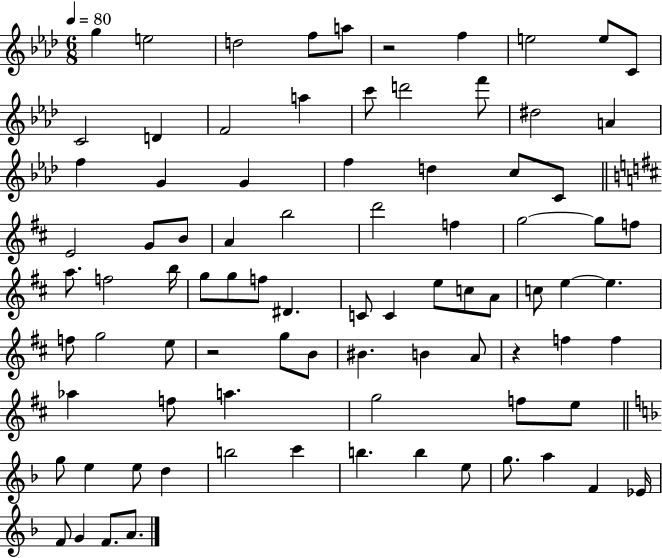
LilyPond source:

{
  \clef treble
  \numericTimeSignature
  \time 6/8
  \key aes \major
  \tempo 4 = 80
  g''4 e''2 | d''2 f''8 a''8 | r2 f''4 | e''2 e''8 c'8 | \break c'2 d'4 | f'2 a''4 | c'''8 d'''2 f'''8 | dis''2 a'4 | \break f''4 g'4 g'4 | f''4 d''4 c''8 c'8 | \bar "||" \break \key d \major e'2 g'8 b'8 | a'4 b''2 | d'''2 f''4 | g''2~ g''8 f''8 | \break a''8. f''2 b''16 | g''8 g''8 f''8 dis'4. | c'8 c'4 e''8 c''8 a'8 | c''8 e''4~ e''4. | \break f''8 g''2 e''8 | r2 g''8 b'8 | bis'4. b'4 a'8 | r4 f''4 f''4 | \break aes''4 f''8 a''4. | g''2 f''8 e''8 | \bar "||" \break \key f \major g''8 e''4 e''8 d''4 | b''2 c'''4 | b''4. b''4 e''8 | g''8. a''4 f'4 ees'16 | \break f'8 g'4 f'8. a'8. | \bar "|."
}